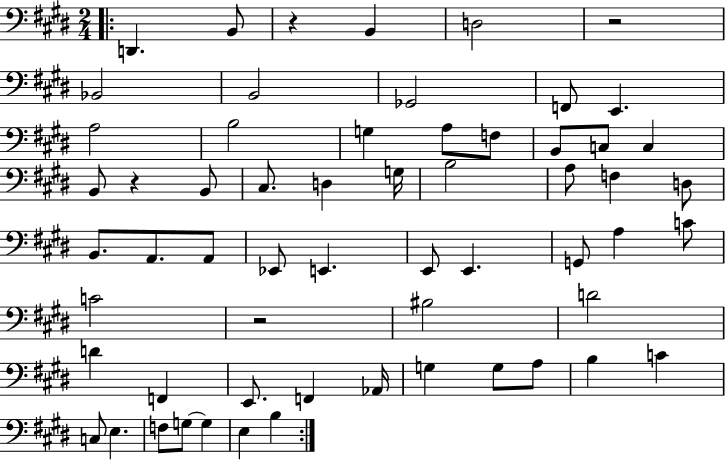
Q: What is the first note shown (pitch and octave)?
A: D2